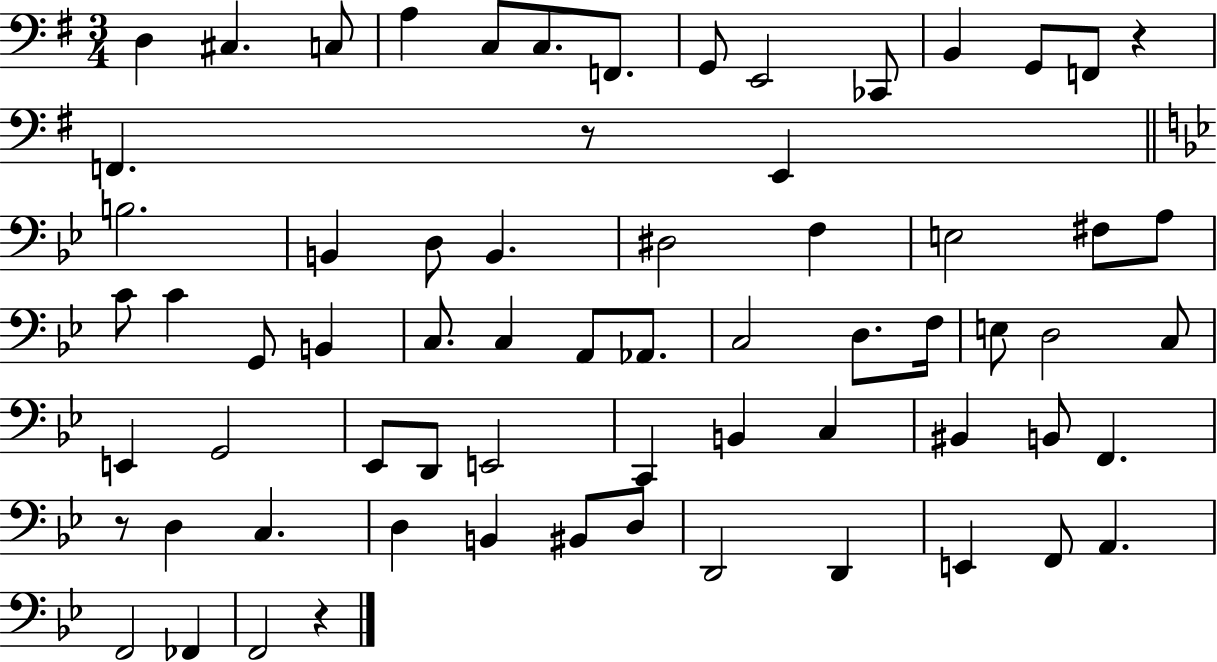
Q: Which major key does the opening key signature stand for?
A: G major